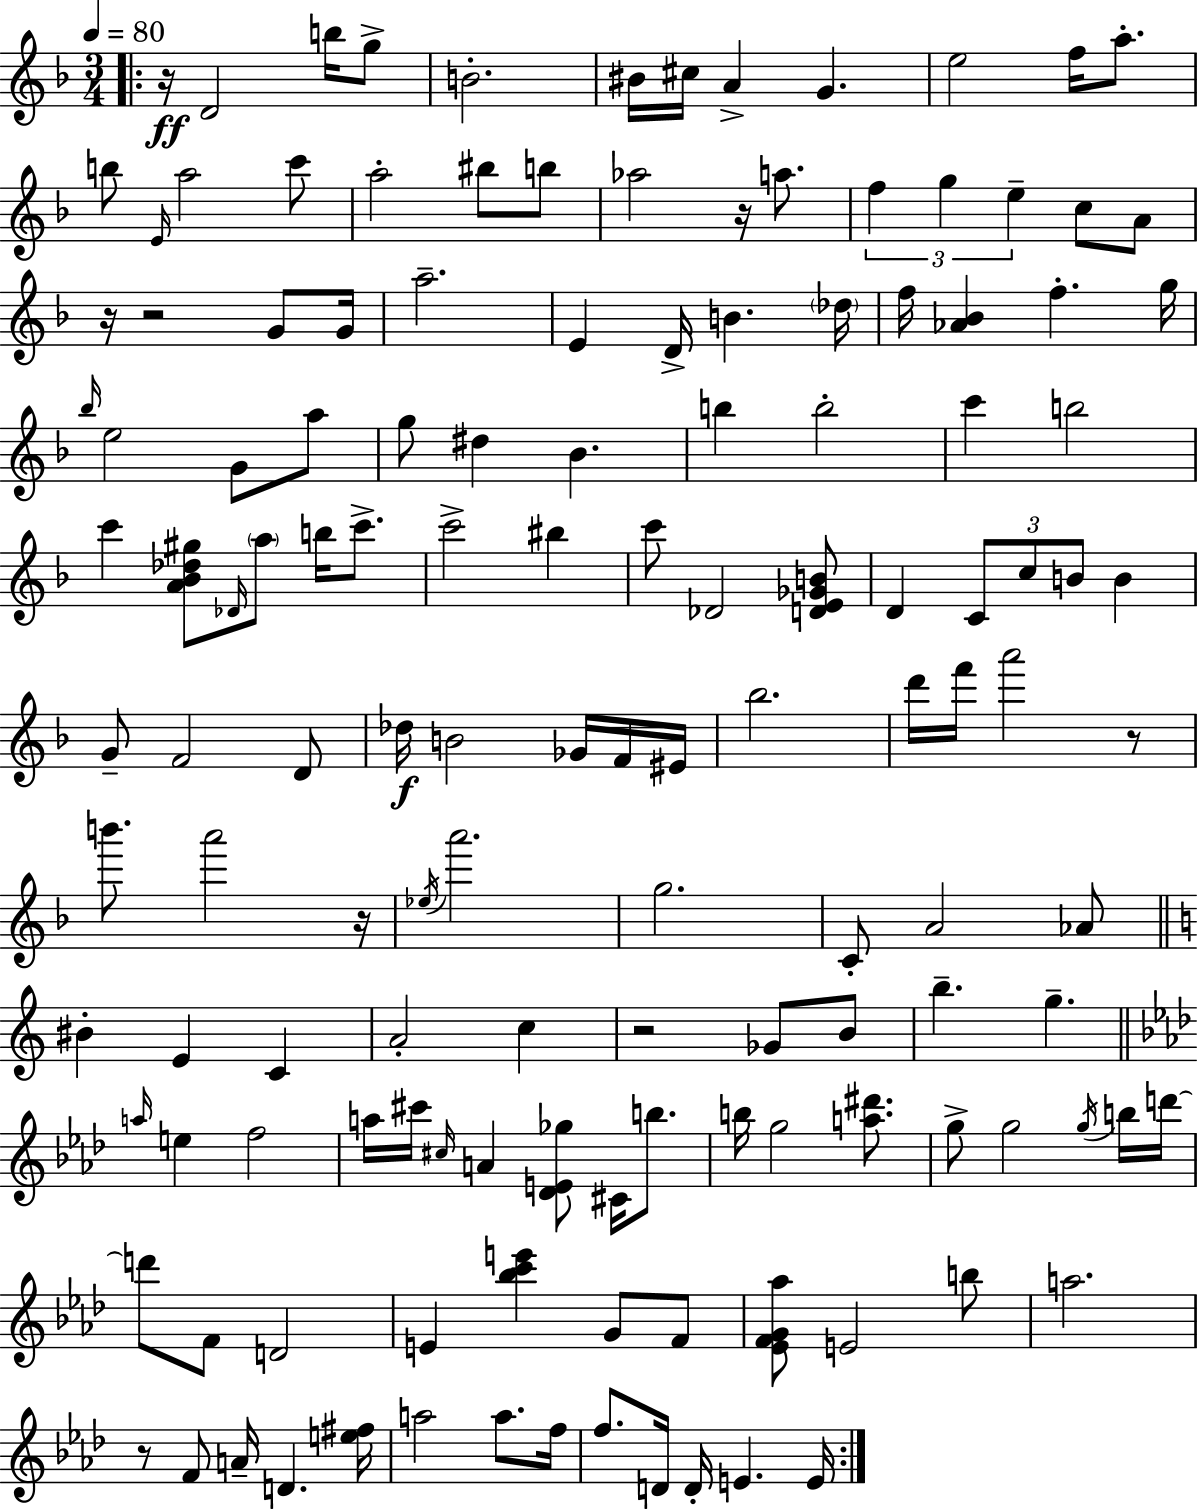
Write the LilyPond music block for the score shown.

{
  \clef treble
  \numericTimeSignature
  \time 3/4
  \key d \minor
  \tempo 4 = 80
  \repeat volta 2 { \bar ".|:" r16\ff d'2 b''16 g''8-> | b'2.-. | bis'16 cis''16 a'4-> g'4. | e''2 f''16 a''8.-. | \break b''8 \grace { e'16 } a''2 c'''8 | a''2-. bis''8 b''8 | aes''2 r16 a''8. | \tuplet 3/2 { f''4 g''4 e''4-- } c''8 a'8 | \break r16 r2 g'8 g'16 | a''2.-- | e'4 d'16-> b'4. \parenthesize des''16 | f''16 <aes' bes'>4 f''4.-. g''16 | \break \grace { bes''16 } e''2 g'8 a''8 | g''8 dis''4 bes'4. | b''4 b''2-. | c'''4 b''2 | \break c'''4 <a' bes' des'' gis''>8 \grace { des'16 } \parenthesize a''8 b''16 c'''8.-> | c'''2-> bis''4 | c'''8 des'2 <d' e' ges' b'>8 | d'4 \tuplet 3/2 { c'8 c''8 b'8 } b'4 | \break g'8-- f'2 d'8 | des''16\f b'2 ges'16 f'16 eis'16 | bes''2. | d'''16 f'''16 a'''2 r8 | \break b'''8. a'''2 r16 | \acciaccatura { ees''16 } a'''2. | g''2. | c'8-. a'2 aes'8 | \break \bar "||" \break \key c \major bis'4-. e'4 c'4 | a'2-. c''4 | r2 ges'8 b'8 | b''4.-- g''4.-- | \break \bar "||" \break \key aes \major \grace { a''16 } e''4 f''2 | a''16 cis'''16 \grace { cis''16 } a'4 <des' e' ges''>8 cis'16 b''8. | b''16 g''2 <a'' dis'''>8. | g''8-> g''2 \acciaccatura { g''16 } b''16 d'''16~ | \break d'''8 f'8 d'2 | e'4 <bes'' c''' e'''>4 g'8 f'8 | <ees' f' g' aes''>8 e'2 b''8 | a''2. | \break r8 f'8 a'16-- d'4. <e'' fis''>16 | a''2 a''8. f''16 | f''8. d'16 d'16-. e'4. e'16 | }
}